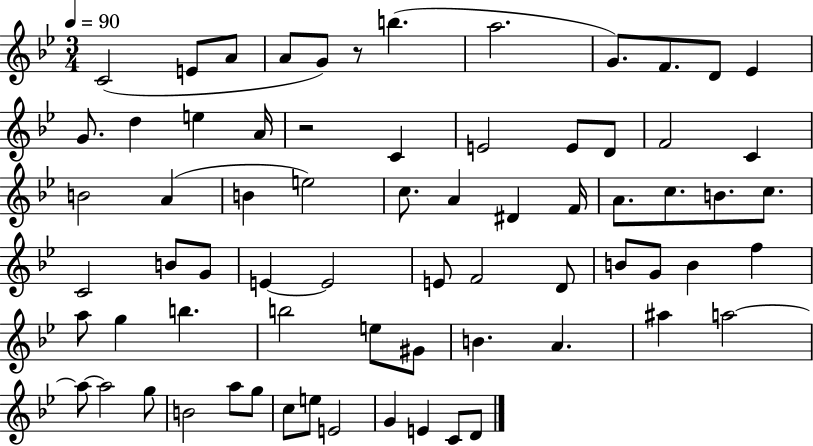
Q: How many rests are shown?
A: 2